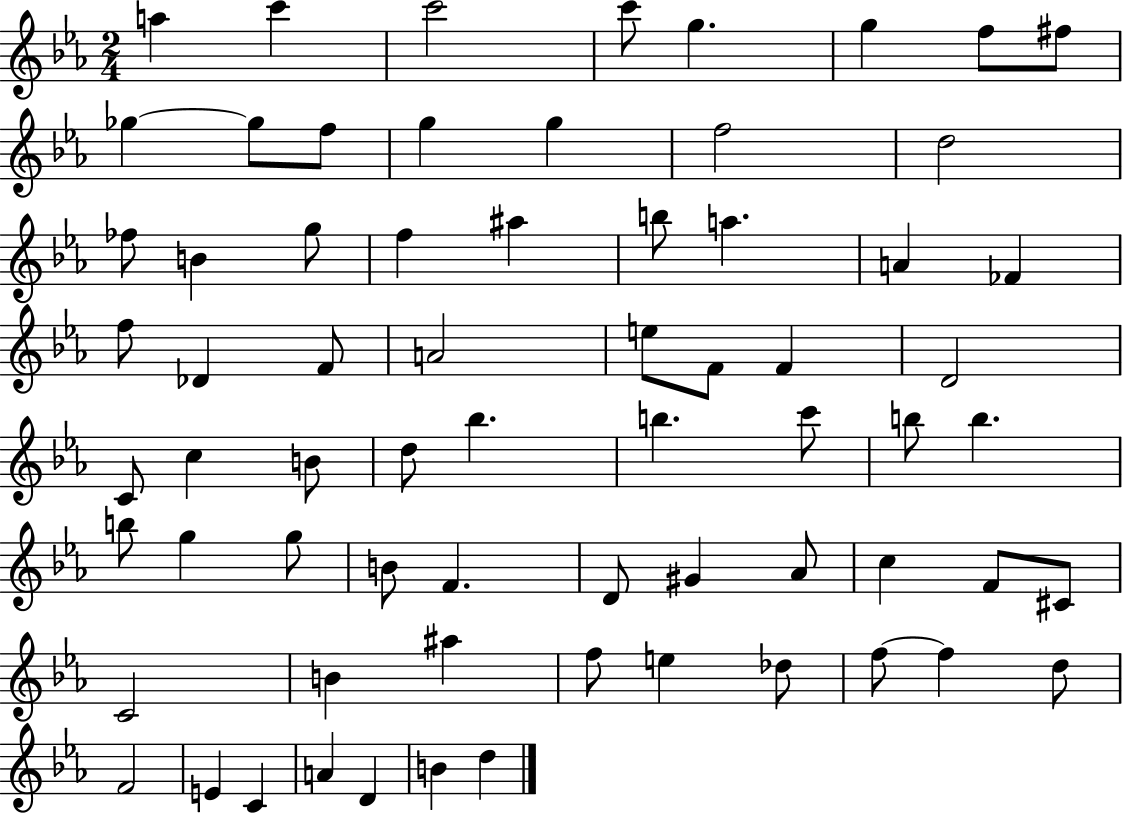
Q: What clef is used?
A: treble